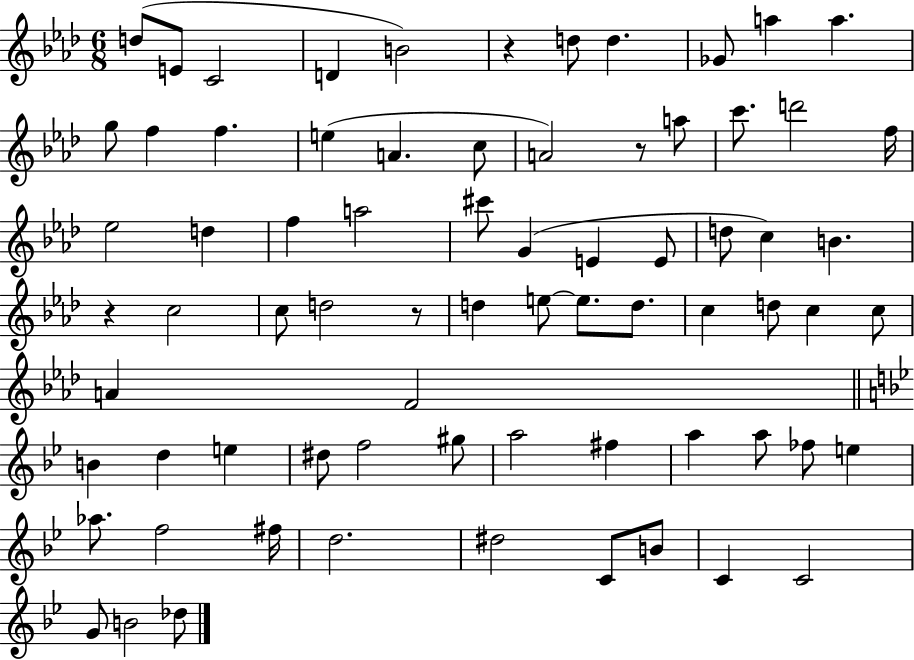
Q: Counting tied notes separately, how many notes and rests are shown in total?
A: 73